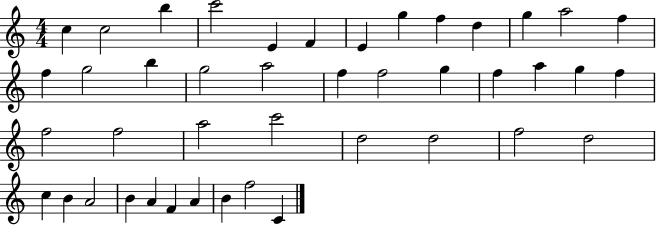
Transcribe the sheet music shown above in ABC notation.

X:1
T:
M:4/4
L:1/8
K:C
c2 c4 b2 | c'4 E2 F2 | E2 g2 f2 d2 | g2 a4 f2 |
f2 g4 b2 | g4 a4 | f2 f4 g2 | f2 a2 g2 f2 |
f4 f4 | a4 c'4 | d4 d4 | f4 d4 |
c2 B2 A4 | B2 A2 F2 A2 | B2 f4 C2 |]